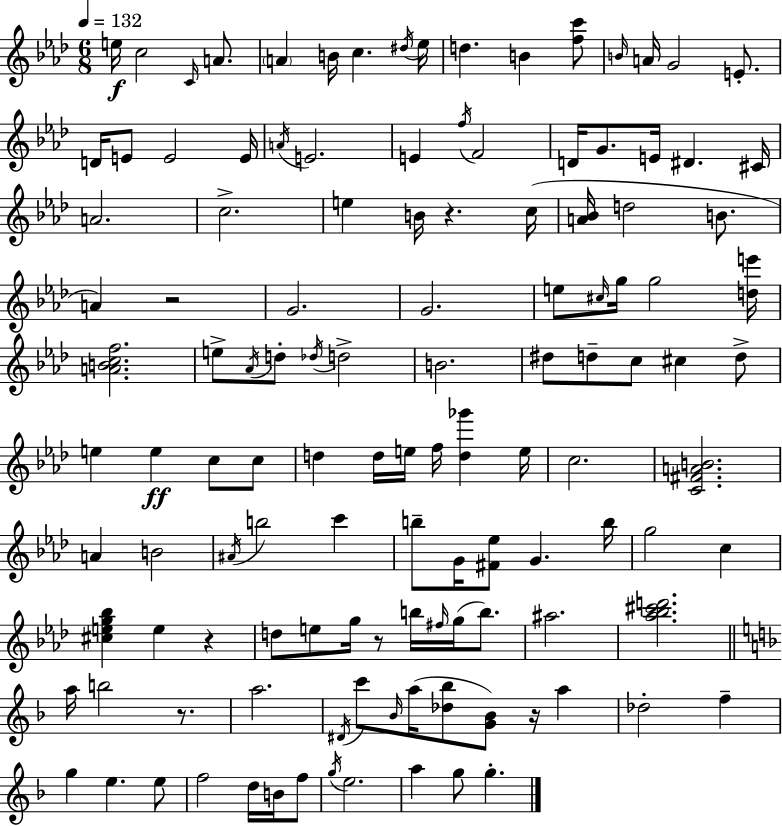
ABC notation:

X:1
T:
M:6/8
L:1/8
Q:1/4=132
K:Ab
!f!=e/2 c4 {C/2} =A3/2 | =A2 =B/2 c3 {/^d/2} e/2 | =d3 =B2 [fc'] | {=B/2} =A/2 G4 .=E3/2 |
=D/2 =E =E4 =E/2 | {/=A/2} =E6 | =E2 {/f/2} F4 | =D/2 G3/2 =E/2 ^D3 ^C/2 |
=A6 | !accent!c6 | =e2 =B/2 z3 (c/2 | [=AB]/2 =d4 =B3/2 |
=A2) z4 | G6 | G6 | =e {^c/2} g/2 g4 [=d=e']/2 |
[=A=Bcf]6 | !accent!=e {/A/2} .=d {/_d/2} !accent!=d4 | =B6 | ^d !tenuto!=d c ^c2 !accent!=d |
=e2 !ff!=e2 c c | =d2 =d/2 =e/2 f/2 [=d_g']2 =e/2 | c6 | [C^F=A=B]6 |
=A2 =B4 | {/^A/2} =b4 c'2 | !tenuto!=b G/2 [^Fe] G3 =b/2 | g4 c2 |
[^c=egb]2 =e2 z2 | =d =e g/2 z =b/2 {^f/2} (g/2 =b3/2) | ^a6 | [ab^c'=d']6 ||
K:F
a/2 =b4 z3/2 | a6 | {/^D/2} c' {B/2} (a/2 [_db] [GB]) z/2 a2 | ._d4 !tenuto!f2 |
g2 e3 e | f4 d/2 =B/2 f | {/g/2} e6 | a2 g .g3 |]